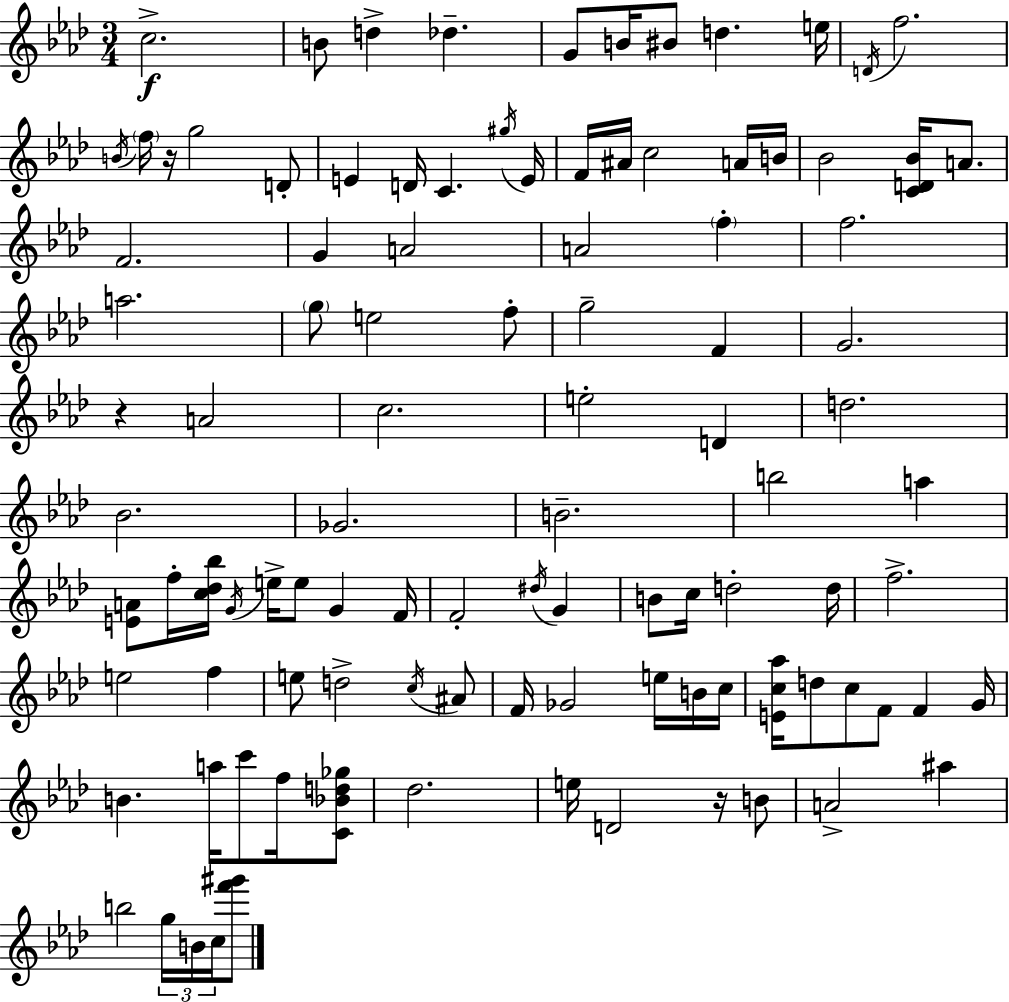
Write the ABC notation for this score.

X:1
T:
M:3/4
L:1/8
K:Ab
!f!!accent!c6 | =B !accent!=d2 !tenuto!_d3 | G =B/2 ^B =d3 =e/2 | {/=D/2} f6 |
{/=B/2} f/2 z/2 g4 .=D | =E2 =D/2 C3 {/^g/2} =E/2 | F/2 ^A/2 c4 =A/2 =B/2 | B4 [C=DB]/2 =A3/2 |
F6 | G2 =A4 | =A4 .f2 | f6 |
=a6 | g =e4 .f | !tenuto!g4 F2 | G6 |
z2 =A4 | c6 | .=e4 =D2 | =d6 |
B6 | _G6 | !tenuto!=B6 | =b4 =a2 |
[=E=A] .f/2 [cdb]/2 {/G/2} !accent!=e/2 =e G2 F/2 | .F4 {/^d/2} G2 | =B c/2 .=d4 =d/2 | !accent!f6 |
=e4 f2 | =e !accent!=d4 {/c/2} ^A | F/2 _G4 =e/2 =B/2 c/2 | [=Eca]/2 =d c F F2 G/2 |
=B3 =a/2 c' f/2 [C_B=d_g] | d6 | =e/2 =D4 z/2 =B | !accent!=A4 ^a2 |
=b4 (3g/2 =B/2 c/2 [f'^g'] |]